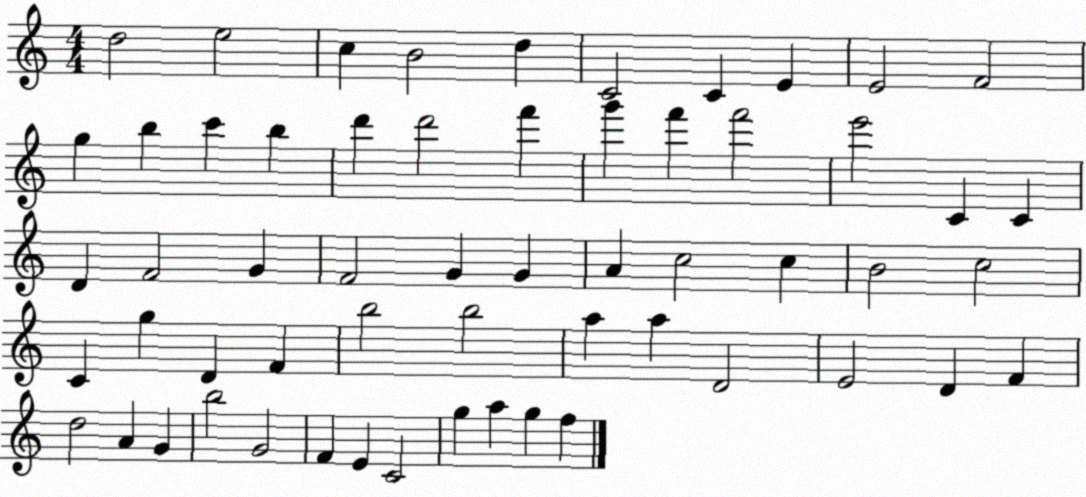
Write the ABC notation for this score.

X:1
T:
M:4/4
L:1/8
K:C
d4 e4 | c2 B4 d2 | C4 C2 E2 | E4 F4 |
g2 b2 c'2 b2 | d'2 d'4 f'2 | g'2 f'2 f'4 | e'4 C2 C2 |
D2 F4 G2 | F4 G2 G2 | A2 c4 c2 | B4 c4 |
C2 g2 D2 F2 | b4 b4 | a2 a2 D4 | E4 D2 F2 |
d4 A2 G2 | b4 G4 | F2 E2 C4 | g2 a2 g2 f2 |]